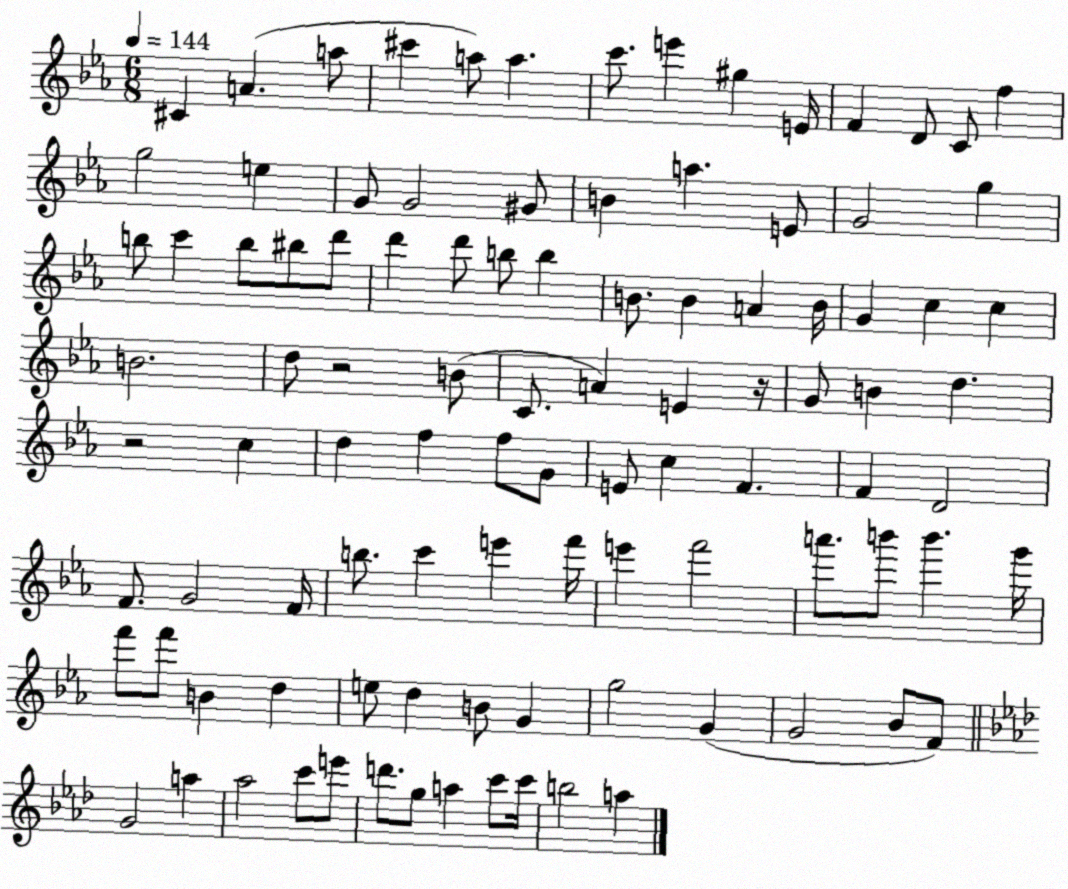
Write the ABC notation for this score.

X:1
T:
M:6/8
L:1/8
Q:1/4=144
K:Eb
^C2 (=A3 =a | ^c'2 =a) =a3 | c'3/2 =e'2 ^g2 =E/2 | F2 D C f2 |
g4 =e2 | G G4 ^G | =B2 =a3 =E | G4 g2 |
=b c'2 =b ^b d' | d'2 d' =b =b2 | =B3/2 =B2 =A2 =B/2 | G2 c2 c2 |
=B6 | d z4 (=B | C3/2 =A2) =E2 z/2 | G =B2 d3 |
z4 c2 | d2 f2 f G | =E c2 F3 | F2 D4 |
F3/2 G4 F/2 | =b3/2 c'2 =e'2 f'/2 | =e'2 f'4 | =a'3/2 =b' =b'3 g'/2 |
f' f' =B2 d2 | =e d2 =B G2 | g4 (G2 | G4 B F) ||
K:Fm
G4 =a2 | a4 c' =e' | =d'3/2 g =a2 c' c'/2 | =b4 =a2 |]